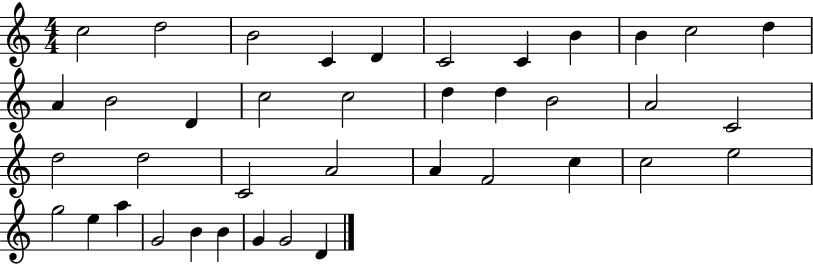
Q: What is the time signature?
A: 4/4